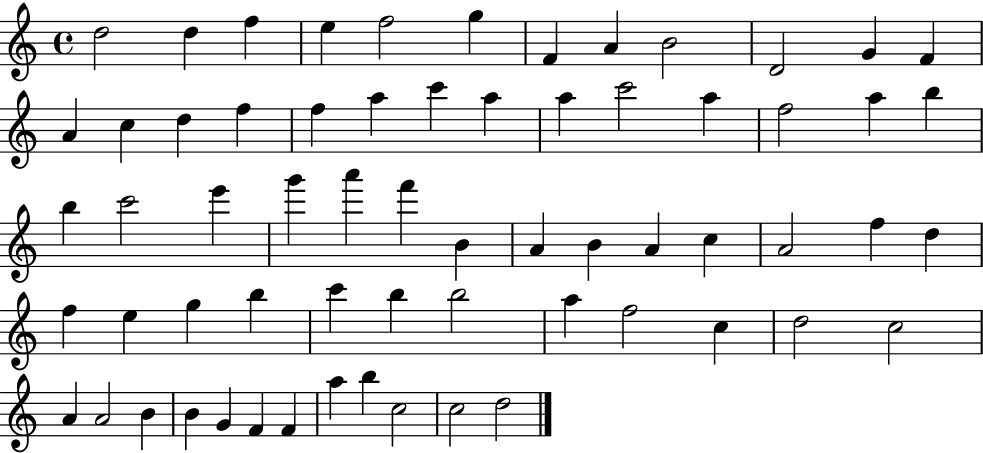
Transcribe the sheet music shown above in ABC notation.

X:1
T:
M:C
L:1/8
K:C
d4 d2 f2 | e2 f4 g2 | F2 A2 B4 | D4 G2 F2 |
A2 c2 d2 f2 | f2 a2 c'2 a2 | a2 c'4 a2 | f4 a2 b2 |
b2 c'4 e'2 | g'2 a'2 f'2 B2 | A2 B2 A2 c2 | A4 f2 d2 |
f2 e2 g2 b2 | c'2 b2 b4 | a2 f4 c2 | d4 c4 |
A2 A4 B2 | B2 G2 F2 F2 | a2 b2 c4 | c4 d4 |]